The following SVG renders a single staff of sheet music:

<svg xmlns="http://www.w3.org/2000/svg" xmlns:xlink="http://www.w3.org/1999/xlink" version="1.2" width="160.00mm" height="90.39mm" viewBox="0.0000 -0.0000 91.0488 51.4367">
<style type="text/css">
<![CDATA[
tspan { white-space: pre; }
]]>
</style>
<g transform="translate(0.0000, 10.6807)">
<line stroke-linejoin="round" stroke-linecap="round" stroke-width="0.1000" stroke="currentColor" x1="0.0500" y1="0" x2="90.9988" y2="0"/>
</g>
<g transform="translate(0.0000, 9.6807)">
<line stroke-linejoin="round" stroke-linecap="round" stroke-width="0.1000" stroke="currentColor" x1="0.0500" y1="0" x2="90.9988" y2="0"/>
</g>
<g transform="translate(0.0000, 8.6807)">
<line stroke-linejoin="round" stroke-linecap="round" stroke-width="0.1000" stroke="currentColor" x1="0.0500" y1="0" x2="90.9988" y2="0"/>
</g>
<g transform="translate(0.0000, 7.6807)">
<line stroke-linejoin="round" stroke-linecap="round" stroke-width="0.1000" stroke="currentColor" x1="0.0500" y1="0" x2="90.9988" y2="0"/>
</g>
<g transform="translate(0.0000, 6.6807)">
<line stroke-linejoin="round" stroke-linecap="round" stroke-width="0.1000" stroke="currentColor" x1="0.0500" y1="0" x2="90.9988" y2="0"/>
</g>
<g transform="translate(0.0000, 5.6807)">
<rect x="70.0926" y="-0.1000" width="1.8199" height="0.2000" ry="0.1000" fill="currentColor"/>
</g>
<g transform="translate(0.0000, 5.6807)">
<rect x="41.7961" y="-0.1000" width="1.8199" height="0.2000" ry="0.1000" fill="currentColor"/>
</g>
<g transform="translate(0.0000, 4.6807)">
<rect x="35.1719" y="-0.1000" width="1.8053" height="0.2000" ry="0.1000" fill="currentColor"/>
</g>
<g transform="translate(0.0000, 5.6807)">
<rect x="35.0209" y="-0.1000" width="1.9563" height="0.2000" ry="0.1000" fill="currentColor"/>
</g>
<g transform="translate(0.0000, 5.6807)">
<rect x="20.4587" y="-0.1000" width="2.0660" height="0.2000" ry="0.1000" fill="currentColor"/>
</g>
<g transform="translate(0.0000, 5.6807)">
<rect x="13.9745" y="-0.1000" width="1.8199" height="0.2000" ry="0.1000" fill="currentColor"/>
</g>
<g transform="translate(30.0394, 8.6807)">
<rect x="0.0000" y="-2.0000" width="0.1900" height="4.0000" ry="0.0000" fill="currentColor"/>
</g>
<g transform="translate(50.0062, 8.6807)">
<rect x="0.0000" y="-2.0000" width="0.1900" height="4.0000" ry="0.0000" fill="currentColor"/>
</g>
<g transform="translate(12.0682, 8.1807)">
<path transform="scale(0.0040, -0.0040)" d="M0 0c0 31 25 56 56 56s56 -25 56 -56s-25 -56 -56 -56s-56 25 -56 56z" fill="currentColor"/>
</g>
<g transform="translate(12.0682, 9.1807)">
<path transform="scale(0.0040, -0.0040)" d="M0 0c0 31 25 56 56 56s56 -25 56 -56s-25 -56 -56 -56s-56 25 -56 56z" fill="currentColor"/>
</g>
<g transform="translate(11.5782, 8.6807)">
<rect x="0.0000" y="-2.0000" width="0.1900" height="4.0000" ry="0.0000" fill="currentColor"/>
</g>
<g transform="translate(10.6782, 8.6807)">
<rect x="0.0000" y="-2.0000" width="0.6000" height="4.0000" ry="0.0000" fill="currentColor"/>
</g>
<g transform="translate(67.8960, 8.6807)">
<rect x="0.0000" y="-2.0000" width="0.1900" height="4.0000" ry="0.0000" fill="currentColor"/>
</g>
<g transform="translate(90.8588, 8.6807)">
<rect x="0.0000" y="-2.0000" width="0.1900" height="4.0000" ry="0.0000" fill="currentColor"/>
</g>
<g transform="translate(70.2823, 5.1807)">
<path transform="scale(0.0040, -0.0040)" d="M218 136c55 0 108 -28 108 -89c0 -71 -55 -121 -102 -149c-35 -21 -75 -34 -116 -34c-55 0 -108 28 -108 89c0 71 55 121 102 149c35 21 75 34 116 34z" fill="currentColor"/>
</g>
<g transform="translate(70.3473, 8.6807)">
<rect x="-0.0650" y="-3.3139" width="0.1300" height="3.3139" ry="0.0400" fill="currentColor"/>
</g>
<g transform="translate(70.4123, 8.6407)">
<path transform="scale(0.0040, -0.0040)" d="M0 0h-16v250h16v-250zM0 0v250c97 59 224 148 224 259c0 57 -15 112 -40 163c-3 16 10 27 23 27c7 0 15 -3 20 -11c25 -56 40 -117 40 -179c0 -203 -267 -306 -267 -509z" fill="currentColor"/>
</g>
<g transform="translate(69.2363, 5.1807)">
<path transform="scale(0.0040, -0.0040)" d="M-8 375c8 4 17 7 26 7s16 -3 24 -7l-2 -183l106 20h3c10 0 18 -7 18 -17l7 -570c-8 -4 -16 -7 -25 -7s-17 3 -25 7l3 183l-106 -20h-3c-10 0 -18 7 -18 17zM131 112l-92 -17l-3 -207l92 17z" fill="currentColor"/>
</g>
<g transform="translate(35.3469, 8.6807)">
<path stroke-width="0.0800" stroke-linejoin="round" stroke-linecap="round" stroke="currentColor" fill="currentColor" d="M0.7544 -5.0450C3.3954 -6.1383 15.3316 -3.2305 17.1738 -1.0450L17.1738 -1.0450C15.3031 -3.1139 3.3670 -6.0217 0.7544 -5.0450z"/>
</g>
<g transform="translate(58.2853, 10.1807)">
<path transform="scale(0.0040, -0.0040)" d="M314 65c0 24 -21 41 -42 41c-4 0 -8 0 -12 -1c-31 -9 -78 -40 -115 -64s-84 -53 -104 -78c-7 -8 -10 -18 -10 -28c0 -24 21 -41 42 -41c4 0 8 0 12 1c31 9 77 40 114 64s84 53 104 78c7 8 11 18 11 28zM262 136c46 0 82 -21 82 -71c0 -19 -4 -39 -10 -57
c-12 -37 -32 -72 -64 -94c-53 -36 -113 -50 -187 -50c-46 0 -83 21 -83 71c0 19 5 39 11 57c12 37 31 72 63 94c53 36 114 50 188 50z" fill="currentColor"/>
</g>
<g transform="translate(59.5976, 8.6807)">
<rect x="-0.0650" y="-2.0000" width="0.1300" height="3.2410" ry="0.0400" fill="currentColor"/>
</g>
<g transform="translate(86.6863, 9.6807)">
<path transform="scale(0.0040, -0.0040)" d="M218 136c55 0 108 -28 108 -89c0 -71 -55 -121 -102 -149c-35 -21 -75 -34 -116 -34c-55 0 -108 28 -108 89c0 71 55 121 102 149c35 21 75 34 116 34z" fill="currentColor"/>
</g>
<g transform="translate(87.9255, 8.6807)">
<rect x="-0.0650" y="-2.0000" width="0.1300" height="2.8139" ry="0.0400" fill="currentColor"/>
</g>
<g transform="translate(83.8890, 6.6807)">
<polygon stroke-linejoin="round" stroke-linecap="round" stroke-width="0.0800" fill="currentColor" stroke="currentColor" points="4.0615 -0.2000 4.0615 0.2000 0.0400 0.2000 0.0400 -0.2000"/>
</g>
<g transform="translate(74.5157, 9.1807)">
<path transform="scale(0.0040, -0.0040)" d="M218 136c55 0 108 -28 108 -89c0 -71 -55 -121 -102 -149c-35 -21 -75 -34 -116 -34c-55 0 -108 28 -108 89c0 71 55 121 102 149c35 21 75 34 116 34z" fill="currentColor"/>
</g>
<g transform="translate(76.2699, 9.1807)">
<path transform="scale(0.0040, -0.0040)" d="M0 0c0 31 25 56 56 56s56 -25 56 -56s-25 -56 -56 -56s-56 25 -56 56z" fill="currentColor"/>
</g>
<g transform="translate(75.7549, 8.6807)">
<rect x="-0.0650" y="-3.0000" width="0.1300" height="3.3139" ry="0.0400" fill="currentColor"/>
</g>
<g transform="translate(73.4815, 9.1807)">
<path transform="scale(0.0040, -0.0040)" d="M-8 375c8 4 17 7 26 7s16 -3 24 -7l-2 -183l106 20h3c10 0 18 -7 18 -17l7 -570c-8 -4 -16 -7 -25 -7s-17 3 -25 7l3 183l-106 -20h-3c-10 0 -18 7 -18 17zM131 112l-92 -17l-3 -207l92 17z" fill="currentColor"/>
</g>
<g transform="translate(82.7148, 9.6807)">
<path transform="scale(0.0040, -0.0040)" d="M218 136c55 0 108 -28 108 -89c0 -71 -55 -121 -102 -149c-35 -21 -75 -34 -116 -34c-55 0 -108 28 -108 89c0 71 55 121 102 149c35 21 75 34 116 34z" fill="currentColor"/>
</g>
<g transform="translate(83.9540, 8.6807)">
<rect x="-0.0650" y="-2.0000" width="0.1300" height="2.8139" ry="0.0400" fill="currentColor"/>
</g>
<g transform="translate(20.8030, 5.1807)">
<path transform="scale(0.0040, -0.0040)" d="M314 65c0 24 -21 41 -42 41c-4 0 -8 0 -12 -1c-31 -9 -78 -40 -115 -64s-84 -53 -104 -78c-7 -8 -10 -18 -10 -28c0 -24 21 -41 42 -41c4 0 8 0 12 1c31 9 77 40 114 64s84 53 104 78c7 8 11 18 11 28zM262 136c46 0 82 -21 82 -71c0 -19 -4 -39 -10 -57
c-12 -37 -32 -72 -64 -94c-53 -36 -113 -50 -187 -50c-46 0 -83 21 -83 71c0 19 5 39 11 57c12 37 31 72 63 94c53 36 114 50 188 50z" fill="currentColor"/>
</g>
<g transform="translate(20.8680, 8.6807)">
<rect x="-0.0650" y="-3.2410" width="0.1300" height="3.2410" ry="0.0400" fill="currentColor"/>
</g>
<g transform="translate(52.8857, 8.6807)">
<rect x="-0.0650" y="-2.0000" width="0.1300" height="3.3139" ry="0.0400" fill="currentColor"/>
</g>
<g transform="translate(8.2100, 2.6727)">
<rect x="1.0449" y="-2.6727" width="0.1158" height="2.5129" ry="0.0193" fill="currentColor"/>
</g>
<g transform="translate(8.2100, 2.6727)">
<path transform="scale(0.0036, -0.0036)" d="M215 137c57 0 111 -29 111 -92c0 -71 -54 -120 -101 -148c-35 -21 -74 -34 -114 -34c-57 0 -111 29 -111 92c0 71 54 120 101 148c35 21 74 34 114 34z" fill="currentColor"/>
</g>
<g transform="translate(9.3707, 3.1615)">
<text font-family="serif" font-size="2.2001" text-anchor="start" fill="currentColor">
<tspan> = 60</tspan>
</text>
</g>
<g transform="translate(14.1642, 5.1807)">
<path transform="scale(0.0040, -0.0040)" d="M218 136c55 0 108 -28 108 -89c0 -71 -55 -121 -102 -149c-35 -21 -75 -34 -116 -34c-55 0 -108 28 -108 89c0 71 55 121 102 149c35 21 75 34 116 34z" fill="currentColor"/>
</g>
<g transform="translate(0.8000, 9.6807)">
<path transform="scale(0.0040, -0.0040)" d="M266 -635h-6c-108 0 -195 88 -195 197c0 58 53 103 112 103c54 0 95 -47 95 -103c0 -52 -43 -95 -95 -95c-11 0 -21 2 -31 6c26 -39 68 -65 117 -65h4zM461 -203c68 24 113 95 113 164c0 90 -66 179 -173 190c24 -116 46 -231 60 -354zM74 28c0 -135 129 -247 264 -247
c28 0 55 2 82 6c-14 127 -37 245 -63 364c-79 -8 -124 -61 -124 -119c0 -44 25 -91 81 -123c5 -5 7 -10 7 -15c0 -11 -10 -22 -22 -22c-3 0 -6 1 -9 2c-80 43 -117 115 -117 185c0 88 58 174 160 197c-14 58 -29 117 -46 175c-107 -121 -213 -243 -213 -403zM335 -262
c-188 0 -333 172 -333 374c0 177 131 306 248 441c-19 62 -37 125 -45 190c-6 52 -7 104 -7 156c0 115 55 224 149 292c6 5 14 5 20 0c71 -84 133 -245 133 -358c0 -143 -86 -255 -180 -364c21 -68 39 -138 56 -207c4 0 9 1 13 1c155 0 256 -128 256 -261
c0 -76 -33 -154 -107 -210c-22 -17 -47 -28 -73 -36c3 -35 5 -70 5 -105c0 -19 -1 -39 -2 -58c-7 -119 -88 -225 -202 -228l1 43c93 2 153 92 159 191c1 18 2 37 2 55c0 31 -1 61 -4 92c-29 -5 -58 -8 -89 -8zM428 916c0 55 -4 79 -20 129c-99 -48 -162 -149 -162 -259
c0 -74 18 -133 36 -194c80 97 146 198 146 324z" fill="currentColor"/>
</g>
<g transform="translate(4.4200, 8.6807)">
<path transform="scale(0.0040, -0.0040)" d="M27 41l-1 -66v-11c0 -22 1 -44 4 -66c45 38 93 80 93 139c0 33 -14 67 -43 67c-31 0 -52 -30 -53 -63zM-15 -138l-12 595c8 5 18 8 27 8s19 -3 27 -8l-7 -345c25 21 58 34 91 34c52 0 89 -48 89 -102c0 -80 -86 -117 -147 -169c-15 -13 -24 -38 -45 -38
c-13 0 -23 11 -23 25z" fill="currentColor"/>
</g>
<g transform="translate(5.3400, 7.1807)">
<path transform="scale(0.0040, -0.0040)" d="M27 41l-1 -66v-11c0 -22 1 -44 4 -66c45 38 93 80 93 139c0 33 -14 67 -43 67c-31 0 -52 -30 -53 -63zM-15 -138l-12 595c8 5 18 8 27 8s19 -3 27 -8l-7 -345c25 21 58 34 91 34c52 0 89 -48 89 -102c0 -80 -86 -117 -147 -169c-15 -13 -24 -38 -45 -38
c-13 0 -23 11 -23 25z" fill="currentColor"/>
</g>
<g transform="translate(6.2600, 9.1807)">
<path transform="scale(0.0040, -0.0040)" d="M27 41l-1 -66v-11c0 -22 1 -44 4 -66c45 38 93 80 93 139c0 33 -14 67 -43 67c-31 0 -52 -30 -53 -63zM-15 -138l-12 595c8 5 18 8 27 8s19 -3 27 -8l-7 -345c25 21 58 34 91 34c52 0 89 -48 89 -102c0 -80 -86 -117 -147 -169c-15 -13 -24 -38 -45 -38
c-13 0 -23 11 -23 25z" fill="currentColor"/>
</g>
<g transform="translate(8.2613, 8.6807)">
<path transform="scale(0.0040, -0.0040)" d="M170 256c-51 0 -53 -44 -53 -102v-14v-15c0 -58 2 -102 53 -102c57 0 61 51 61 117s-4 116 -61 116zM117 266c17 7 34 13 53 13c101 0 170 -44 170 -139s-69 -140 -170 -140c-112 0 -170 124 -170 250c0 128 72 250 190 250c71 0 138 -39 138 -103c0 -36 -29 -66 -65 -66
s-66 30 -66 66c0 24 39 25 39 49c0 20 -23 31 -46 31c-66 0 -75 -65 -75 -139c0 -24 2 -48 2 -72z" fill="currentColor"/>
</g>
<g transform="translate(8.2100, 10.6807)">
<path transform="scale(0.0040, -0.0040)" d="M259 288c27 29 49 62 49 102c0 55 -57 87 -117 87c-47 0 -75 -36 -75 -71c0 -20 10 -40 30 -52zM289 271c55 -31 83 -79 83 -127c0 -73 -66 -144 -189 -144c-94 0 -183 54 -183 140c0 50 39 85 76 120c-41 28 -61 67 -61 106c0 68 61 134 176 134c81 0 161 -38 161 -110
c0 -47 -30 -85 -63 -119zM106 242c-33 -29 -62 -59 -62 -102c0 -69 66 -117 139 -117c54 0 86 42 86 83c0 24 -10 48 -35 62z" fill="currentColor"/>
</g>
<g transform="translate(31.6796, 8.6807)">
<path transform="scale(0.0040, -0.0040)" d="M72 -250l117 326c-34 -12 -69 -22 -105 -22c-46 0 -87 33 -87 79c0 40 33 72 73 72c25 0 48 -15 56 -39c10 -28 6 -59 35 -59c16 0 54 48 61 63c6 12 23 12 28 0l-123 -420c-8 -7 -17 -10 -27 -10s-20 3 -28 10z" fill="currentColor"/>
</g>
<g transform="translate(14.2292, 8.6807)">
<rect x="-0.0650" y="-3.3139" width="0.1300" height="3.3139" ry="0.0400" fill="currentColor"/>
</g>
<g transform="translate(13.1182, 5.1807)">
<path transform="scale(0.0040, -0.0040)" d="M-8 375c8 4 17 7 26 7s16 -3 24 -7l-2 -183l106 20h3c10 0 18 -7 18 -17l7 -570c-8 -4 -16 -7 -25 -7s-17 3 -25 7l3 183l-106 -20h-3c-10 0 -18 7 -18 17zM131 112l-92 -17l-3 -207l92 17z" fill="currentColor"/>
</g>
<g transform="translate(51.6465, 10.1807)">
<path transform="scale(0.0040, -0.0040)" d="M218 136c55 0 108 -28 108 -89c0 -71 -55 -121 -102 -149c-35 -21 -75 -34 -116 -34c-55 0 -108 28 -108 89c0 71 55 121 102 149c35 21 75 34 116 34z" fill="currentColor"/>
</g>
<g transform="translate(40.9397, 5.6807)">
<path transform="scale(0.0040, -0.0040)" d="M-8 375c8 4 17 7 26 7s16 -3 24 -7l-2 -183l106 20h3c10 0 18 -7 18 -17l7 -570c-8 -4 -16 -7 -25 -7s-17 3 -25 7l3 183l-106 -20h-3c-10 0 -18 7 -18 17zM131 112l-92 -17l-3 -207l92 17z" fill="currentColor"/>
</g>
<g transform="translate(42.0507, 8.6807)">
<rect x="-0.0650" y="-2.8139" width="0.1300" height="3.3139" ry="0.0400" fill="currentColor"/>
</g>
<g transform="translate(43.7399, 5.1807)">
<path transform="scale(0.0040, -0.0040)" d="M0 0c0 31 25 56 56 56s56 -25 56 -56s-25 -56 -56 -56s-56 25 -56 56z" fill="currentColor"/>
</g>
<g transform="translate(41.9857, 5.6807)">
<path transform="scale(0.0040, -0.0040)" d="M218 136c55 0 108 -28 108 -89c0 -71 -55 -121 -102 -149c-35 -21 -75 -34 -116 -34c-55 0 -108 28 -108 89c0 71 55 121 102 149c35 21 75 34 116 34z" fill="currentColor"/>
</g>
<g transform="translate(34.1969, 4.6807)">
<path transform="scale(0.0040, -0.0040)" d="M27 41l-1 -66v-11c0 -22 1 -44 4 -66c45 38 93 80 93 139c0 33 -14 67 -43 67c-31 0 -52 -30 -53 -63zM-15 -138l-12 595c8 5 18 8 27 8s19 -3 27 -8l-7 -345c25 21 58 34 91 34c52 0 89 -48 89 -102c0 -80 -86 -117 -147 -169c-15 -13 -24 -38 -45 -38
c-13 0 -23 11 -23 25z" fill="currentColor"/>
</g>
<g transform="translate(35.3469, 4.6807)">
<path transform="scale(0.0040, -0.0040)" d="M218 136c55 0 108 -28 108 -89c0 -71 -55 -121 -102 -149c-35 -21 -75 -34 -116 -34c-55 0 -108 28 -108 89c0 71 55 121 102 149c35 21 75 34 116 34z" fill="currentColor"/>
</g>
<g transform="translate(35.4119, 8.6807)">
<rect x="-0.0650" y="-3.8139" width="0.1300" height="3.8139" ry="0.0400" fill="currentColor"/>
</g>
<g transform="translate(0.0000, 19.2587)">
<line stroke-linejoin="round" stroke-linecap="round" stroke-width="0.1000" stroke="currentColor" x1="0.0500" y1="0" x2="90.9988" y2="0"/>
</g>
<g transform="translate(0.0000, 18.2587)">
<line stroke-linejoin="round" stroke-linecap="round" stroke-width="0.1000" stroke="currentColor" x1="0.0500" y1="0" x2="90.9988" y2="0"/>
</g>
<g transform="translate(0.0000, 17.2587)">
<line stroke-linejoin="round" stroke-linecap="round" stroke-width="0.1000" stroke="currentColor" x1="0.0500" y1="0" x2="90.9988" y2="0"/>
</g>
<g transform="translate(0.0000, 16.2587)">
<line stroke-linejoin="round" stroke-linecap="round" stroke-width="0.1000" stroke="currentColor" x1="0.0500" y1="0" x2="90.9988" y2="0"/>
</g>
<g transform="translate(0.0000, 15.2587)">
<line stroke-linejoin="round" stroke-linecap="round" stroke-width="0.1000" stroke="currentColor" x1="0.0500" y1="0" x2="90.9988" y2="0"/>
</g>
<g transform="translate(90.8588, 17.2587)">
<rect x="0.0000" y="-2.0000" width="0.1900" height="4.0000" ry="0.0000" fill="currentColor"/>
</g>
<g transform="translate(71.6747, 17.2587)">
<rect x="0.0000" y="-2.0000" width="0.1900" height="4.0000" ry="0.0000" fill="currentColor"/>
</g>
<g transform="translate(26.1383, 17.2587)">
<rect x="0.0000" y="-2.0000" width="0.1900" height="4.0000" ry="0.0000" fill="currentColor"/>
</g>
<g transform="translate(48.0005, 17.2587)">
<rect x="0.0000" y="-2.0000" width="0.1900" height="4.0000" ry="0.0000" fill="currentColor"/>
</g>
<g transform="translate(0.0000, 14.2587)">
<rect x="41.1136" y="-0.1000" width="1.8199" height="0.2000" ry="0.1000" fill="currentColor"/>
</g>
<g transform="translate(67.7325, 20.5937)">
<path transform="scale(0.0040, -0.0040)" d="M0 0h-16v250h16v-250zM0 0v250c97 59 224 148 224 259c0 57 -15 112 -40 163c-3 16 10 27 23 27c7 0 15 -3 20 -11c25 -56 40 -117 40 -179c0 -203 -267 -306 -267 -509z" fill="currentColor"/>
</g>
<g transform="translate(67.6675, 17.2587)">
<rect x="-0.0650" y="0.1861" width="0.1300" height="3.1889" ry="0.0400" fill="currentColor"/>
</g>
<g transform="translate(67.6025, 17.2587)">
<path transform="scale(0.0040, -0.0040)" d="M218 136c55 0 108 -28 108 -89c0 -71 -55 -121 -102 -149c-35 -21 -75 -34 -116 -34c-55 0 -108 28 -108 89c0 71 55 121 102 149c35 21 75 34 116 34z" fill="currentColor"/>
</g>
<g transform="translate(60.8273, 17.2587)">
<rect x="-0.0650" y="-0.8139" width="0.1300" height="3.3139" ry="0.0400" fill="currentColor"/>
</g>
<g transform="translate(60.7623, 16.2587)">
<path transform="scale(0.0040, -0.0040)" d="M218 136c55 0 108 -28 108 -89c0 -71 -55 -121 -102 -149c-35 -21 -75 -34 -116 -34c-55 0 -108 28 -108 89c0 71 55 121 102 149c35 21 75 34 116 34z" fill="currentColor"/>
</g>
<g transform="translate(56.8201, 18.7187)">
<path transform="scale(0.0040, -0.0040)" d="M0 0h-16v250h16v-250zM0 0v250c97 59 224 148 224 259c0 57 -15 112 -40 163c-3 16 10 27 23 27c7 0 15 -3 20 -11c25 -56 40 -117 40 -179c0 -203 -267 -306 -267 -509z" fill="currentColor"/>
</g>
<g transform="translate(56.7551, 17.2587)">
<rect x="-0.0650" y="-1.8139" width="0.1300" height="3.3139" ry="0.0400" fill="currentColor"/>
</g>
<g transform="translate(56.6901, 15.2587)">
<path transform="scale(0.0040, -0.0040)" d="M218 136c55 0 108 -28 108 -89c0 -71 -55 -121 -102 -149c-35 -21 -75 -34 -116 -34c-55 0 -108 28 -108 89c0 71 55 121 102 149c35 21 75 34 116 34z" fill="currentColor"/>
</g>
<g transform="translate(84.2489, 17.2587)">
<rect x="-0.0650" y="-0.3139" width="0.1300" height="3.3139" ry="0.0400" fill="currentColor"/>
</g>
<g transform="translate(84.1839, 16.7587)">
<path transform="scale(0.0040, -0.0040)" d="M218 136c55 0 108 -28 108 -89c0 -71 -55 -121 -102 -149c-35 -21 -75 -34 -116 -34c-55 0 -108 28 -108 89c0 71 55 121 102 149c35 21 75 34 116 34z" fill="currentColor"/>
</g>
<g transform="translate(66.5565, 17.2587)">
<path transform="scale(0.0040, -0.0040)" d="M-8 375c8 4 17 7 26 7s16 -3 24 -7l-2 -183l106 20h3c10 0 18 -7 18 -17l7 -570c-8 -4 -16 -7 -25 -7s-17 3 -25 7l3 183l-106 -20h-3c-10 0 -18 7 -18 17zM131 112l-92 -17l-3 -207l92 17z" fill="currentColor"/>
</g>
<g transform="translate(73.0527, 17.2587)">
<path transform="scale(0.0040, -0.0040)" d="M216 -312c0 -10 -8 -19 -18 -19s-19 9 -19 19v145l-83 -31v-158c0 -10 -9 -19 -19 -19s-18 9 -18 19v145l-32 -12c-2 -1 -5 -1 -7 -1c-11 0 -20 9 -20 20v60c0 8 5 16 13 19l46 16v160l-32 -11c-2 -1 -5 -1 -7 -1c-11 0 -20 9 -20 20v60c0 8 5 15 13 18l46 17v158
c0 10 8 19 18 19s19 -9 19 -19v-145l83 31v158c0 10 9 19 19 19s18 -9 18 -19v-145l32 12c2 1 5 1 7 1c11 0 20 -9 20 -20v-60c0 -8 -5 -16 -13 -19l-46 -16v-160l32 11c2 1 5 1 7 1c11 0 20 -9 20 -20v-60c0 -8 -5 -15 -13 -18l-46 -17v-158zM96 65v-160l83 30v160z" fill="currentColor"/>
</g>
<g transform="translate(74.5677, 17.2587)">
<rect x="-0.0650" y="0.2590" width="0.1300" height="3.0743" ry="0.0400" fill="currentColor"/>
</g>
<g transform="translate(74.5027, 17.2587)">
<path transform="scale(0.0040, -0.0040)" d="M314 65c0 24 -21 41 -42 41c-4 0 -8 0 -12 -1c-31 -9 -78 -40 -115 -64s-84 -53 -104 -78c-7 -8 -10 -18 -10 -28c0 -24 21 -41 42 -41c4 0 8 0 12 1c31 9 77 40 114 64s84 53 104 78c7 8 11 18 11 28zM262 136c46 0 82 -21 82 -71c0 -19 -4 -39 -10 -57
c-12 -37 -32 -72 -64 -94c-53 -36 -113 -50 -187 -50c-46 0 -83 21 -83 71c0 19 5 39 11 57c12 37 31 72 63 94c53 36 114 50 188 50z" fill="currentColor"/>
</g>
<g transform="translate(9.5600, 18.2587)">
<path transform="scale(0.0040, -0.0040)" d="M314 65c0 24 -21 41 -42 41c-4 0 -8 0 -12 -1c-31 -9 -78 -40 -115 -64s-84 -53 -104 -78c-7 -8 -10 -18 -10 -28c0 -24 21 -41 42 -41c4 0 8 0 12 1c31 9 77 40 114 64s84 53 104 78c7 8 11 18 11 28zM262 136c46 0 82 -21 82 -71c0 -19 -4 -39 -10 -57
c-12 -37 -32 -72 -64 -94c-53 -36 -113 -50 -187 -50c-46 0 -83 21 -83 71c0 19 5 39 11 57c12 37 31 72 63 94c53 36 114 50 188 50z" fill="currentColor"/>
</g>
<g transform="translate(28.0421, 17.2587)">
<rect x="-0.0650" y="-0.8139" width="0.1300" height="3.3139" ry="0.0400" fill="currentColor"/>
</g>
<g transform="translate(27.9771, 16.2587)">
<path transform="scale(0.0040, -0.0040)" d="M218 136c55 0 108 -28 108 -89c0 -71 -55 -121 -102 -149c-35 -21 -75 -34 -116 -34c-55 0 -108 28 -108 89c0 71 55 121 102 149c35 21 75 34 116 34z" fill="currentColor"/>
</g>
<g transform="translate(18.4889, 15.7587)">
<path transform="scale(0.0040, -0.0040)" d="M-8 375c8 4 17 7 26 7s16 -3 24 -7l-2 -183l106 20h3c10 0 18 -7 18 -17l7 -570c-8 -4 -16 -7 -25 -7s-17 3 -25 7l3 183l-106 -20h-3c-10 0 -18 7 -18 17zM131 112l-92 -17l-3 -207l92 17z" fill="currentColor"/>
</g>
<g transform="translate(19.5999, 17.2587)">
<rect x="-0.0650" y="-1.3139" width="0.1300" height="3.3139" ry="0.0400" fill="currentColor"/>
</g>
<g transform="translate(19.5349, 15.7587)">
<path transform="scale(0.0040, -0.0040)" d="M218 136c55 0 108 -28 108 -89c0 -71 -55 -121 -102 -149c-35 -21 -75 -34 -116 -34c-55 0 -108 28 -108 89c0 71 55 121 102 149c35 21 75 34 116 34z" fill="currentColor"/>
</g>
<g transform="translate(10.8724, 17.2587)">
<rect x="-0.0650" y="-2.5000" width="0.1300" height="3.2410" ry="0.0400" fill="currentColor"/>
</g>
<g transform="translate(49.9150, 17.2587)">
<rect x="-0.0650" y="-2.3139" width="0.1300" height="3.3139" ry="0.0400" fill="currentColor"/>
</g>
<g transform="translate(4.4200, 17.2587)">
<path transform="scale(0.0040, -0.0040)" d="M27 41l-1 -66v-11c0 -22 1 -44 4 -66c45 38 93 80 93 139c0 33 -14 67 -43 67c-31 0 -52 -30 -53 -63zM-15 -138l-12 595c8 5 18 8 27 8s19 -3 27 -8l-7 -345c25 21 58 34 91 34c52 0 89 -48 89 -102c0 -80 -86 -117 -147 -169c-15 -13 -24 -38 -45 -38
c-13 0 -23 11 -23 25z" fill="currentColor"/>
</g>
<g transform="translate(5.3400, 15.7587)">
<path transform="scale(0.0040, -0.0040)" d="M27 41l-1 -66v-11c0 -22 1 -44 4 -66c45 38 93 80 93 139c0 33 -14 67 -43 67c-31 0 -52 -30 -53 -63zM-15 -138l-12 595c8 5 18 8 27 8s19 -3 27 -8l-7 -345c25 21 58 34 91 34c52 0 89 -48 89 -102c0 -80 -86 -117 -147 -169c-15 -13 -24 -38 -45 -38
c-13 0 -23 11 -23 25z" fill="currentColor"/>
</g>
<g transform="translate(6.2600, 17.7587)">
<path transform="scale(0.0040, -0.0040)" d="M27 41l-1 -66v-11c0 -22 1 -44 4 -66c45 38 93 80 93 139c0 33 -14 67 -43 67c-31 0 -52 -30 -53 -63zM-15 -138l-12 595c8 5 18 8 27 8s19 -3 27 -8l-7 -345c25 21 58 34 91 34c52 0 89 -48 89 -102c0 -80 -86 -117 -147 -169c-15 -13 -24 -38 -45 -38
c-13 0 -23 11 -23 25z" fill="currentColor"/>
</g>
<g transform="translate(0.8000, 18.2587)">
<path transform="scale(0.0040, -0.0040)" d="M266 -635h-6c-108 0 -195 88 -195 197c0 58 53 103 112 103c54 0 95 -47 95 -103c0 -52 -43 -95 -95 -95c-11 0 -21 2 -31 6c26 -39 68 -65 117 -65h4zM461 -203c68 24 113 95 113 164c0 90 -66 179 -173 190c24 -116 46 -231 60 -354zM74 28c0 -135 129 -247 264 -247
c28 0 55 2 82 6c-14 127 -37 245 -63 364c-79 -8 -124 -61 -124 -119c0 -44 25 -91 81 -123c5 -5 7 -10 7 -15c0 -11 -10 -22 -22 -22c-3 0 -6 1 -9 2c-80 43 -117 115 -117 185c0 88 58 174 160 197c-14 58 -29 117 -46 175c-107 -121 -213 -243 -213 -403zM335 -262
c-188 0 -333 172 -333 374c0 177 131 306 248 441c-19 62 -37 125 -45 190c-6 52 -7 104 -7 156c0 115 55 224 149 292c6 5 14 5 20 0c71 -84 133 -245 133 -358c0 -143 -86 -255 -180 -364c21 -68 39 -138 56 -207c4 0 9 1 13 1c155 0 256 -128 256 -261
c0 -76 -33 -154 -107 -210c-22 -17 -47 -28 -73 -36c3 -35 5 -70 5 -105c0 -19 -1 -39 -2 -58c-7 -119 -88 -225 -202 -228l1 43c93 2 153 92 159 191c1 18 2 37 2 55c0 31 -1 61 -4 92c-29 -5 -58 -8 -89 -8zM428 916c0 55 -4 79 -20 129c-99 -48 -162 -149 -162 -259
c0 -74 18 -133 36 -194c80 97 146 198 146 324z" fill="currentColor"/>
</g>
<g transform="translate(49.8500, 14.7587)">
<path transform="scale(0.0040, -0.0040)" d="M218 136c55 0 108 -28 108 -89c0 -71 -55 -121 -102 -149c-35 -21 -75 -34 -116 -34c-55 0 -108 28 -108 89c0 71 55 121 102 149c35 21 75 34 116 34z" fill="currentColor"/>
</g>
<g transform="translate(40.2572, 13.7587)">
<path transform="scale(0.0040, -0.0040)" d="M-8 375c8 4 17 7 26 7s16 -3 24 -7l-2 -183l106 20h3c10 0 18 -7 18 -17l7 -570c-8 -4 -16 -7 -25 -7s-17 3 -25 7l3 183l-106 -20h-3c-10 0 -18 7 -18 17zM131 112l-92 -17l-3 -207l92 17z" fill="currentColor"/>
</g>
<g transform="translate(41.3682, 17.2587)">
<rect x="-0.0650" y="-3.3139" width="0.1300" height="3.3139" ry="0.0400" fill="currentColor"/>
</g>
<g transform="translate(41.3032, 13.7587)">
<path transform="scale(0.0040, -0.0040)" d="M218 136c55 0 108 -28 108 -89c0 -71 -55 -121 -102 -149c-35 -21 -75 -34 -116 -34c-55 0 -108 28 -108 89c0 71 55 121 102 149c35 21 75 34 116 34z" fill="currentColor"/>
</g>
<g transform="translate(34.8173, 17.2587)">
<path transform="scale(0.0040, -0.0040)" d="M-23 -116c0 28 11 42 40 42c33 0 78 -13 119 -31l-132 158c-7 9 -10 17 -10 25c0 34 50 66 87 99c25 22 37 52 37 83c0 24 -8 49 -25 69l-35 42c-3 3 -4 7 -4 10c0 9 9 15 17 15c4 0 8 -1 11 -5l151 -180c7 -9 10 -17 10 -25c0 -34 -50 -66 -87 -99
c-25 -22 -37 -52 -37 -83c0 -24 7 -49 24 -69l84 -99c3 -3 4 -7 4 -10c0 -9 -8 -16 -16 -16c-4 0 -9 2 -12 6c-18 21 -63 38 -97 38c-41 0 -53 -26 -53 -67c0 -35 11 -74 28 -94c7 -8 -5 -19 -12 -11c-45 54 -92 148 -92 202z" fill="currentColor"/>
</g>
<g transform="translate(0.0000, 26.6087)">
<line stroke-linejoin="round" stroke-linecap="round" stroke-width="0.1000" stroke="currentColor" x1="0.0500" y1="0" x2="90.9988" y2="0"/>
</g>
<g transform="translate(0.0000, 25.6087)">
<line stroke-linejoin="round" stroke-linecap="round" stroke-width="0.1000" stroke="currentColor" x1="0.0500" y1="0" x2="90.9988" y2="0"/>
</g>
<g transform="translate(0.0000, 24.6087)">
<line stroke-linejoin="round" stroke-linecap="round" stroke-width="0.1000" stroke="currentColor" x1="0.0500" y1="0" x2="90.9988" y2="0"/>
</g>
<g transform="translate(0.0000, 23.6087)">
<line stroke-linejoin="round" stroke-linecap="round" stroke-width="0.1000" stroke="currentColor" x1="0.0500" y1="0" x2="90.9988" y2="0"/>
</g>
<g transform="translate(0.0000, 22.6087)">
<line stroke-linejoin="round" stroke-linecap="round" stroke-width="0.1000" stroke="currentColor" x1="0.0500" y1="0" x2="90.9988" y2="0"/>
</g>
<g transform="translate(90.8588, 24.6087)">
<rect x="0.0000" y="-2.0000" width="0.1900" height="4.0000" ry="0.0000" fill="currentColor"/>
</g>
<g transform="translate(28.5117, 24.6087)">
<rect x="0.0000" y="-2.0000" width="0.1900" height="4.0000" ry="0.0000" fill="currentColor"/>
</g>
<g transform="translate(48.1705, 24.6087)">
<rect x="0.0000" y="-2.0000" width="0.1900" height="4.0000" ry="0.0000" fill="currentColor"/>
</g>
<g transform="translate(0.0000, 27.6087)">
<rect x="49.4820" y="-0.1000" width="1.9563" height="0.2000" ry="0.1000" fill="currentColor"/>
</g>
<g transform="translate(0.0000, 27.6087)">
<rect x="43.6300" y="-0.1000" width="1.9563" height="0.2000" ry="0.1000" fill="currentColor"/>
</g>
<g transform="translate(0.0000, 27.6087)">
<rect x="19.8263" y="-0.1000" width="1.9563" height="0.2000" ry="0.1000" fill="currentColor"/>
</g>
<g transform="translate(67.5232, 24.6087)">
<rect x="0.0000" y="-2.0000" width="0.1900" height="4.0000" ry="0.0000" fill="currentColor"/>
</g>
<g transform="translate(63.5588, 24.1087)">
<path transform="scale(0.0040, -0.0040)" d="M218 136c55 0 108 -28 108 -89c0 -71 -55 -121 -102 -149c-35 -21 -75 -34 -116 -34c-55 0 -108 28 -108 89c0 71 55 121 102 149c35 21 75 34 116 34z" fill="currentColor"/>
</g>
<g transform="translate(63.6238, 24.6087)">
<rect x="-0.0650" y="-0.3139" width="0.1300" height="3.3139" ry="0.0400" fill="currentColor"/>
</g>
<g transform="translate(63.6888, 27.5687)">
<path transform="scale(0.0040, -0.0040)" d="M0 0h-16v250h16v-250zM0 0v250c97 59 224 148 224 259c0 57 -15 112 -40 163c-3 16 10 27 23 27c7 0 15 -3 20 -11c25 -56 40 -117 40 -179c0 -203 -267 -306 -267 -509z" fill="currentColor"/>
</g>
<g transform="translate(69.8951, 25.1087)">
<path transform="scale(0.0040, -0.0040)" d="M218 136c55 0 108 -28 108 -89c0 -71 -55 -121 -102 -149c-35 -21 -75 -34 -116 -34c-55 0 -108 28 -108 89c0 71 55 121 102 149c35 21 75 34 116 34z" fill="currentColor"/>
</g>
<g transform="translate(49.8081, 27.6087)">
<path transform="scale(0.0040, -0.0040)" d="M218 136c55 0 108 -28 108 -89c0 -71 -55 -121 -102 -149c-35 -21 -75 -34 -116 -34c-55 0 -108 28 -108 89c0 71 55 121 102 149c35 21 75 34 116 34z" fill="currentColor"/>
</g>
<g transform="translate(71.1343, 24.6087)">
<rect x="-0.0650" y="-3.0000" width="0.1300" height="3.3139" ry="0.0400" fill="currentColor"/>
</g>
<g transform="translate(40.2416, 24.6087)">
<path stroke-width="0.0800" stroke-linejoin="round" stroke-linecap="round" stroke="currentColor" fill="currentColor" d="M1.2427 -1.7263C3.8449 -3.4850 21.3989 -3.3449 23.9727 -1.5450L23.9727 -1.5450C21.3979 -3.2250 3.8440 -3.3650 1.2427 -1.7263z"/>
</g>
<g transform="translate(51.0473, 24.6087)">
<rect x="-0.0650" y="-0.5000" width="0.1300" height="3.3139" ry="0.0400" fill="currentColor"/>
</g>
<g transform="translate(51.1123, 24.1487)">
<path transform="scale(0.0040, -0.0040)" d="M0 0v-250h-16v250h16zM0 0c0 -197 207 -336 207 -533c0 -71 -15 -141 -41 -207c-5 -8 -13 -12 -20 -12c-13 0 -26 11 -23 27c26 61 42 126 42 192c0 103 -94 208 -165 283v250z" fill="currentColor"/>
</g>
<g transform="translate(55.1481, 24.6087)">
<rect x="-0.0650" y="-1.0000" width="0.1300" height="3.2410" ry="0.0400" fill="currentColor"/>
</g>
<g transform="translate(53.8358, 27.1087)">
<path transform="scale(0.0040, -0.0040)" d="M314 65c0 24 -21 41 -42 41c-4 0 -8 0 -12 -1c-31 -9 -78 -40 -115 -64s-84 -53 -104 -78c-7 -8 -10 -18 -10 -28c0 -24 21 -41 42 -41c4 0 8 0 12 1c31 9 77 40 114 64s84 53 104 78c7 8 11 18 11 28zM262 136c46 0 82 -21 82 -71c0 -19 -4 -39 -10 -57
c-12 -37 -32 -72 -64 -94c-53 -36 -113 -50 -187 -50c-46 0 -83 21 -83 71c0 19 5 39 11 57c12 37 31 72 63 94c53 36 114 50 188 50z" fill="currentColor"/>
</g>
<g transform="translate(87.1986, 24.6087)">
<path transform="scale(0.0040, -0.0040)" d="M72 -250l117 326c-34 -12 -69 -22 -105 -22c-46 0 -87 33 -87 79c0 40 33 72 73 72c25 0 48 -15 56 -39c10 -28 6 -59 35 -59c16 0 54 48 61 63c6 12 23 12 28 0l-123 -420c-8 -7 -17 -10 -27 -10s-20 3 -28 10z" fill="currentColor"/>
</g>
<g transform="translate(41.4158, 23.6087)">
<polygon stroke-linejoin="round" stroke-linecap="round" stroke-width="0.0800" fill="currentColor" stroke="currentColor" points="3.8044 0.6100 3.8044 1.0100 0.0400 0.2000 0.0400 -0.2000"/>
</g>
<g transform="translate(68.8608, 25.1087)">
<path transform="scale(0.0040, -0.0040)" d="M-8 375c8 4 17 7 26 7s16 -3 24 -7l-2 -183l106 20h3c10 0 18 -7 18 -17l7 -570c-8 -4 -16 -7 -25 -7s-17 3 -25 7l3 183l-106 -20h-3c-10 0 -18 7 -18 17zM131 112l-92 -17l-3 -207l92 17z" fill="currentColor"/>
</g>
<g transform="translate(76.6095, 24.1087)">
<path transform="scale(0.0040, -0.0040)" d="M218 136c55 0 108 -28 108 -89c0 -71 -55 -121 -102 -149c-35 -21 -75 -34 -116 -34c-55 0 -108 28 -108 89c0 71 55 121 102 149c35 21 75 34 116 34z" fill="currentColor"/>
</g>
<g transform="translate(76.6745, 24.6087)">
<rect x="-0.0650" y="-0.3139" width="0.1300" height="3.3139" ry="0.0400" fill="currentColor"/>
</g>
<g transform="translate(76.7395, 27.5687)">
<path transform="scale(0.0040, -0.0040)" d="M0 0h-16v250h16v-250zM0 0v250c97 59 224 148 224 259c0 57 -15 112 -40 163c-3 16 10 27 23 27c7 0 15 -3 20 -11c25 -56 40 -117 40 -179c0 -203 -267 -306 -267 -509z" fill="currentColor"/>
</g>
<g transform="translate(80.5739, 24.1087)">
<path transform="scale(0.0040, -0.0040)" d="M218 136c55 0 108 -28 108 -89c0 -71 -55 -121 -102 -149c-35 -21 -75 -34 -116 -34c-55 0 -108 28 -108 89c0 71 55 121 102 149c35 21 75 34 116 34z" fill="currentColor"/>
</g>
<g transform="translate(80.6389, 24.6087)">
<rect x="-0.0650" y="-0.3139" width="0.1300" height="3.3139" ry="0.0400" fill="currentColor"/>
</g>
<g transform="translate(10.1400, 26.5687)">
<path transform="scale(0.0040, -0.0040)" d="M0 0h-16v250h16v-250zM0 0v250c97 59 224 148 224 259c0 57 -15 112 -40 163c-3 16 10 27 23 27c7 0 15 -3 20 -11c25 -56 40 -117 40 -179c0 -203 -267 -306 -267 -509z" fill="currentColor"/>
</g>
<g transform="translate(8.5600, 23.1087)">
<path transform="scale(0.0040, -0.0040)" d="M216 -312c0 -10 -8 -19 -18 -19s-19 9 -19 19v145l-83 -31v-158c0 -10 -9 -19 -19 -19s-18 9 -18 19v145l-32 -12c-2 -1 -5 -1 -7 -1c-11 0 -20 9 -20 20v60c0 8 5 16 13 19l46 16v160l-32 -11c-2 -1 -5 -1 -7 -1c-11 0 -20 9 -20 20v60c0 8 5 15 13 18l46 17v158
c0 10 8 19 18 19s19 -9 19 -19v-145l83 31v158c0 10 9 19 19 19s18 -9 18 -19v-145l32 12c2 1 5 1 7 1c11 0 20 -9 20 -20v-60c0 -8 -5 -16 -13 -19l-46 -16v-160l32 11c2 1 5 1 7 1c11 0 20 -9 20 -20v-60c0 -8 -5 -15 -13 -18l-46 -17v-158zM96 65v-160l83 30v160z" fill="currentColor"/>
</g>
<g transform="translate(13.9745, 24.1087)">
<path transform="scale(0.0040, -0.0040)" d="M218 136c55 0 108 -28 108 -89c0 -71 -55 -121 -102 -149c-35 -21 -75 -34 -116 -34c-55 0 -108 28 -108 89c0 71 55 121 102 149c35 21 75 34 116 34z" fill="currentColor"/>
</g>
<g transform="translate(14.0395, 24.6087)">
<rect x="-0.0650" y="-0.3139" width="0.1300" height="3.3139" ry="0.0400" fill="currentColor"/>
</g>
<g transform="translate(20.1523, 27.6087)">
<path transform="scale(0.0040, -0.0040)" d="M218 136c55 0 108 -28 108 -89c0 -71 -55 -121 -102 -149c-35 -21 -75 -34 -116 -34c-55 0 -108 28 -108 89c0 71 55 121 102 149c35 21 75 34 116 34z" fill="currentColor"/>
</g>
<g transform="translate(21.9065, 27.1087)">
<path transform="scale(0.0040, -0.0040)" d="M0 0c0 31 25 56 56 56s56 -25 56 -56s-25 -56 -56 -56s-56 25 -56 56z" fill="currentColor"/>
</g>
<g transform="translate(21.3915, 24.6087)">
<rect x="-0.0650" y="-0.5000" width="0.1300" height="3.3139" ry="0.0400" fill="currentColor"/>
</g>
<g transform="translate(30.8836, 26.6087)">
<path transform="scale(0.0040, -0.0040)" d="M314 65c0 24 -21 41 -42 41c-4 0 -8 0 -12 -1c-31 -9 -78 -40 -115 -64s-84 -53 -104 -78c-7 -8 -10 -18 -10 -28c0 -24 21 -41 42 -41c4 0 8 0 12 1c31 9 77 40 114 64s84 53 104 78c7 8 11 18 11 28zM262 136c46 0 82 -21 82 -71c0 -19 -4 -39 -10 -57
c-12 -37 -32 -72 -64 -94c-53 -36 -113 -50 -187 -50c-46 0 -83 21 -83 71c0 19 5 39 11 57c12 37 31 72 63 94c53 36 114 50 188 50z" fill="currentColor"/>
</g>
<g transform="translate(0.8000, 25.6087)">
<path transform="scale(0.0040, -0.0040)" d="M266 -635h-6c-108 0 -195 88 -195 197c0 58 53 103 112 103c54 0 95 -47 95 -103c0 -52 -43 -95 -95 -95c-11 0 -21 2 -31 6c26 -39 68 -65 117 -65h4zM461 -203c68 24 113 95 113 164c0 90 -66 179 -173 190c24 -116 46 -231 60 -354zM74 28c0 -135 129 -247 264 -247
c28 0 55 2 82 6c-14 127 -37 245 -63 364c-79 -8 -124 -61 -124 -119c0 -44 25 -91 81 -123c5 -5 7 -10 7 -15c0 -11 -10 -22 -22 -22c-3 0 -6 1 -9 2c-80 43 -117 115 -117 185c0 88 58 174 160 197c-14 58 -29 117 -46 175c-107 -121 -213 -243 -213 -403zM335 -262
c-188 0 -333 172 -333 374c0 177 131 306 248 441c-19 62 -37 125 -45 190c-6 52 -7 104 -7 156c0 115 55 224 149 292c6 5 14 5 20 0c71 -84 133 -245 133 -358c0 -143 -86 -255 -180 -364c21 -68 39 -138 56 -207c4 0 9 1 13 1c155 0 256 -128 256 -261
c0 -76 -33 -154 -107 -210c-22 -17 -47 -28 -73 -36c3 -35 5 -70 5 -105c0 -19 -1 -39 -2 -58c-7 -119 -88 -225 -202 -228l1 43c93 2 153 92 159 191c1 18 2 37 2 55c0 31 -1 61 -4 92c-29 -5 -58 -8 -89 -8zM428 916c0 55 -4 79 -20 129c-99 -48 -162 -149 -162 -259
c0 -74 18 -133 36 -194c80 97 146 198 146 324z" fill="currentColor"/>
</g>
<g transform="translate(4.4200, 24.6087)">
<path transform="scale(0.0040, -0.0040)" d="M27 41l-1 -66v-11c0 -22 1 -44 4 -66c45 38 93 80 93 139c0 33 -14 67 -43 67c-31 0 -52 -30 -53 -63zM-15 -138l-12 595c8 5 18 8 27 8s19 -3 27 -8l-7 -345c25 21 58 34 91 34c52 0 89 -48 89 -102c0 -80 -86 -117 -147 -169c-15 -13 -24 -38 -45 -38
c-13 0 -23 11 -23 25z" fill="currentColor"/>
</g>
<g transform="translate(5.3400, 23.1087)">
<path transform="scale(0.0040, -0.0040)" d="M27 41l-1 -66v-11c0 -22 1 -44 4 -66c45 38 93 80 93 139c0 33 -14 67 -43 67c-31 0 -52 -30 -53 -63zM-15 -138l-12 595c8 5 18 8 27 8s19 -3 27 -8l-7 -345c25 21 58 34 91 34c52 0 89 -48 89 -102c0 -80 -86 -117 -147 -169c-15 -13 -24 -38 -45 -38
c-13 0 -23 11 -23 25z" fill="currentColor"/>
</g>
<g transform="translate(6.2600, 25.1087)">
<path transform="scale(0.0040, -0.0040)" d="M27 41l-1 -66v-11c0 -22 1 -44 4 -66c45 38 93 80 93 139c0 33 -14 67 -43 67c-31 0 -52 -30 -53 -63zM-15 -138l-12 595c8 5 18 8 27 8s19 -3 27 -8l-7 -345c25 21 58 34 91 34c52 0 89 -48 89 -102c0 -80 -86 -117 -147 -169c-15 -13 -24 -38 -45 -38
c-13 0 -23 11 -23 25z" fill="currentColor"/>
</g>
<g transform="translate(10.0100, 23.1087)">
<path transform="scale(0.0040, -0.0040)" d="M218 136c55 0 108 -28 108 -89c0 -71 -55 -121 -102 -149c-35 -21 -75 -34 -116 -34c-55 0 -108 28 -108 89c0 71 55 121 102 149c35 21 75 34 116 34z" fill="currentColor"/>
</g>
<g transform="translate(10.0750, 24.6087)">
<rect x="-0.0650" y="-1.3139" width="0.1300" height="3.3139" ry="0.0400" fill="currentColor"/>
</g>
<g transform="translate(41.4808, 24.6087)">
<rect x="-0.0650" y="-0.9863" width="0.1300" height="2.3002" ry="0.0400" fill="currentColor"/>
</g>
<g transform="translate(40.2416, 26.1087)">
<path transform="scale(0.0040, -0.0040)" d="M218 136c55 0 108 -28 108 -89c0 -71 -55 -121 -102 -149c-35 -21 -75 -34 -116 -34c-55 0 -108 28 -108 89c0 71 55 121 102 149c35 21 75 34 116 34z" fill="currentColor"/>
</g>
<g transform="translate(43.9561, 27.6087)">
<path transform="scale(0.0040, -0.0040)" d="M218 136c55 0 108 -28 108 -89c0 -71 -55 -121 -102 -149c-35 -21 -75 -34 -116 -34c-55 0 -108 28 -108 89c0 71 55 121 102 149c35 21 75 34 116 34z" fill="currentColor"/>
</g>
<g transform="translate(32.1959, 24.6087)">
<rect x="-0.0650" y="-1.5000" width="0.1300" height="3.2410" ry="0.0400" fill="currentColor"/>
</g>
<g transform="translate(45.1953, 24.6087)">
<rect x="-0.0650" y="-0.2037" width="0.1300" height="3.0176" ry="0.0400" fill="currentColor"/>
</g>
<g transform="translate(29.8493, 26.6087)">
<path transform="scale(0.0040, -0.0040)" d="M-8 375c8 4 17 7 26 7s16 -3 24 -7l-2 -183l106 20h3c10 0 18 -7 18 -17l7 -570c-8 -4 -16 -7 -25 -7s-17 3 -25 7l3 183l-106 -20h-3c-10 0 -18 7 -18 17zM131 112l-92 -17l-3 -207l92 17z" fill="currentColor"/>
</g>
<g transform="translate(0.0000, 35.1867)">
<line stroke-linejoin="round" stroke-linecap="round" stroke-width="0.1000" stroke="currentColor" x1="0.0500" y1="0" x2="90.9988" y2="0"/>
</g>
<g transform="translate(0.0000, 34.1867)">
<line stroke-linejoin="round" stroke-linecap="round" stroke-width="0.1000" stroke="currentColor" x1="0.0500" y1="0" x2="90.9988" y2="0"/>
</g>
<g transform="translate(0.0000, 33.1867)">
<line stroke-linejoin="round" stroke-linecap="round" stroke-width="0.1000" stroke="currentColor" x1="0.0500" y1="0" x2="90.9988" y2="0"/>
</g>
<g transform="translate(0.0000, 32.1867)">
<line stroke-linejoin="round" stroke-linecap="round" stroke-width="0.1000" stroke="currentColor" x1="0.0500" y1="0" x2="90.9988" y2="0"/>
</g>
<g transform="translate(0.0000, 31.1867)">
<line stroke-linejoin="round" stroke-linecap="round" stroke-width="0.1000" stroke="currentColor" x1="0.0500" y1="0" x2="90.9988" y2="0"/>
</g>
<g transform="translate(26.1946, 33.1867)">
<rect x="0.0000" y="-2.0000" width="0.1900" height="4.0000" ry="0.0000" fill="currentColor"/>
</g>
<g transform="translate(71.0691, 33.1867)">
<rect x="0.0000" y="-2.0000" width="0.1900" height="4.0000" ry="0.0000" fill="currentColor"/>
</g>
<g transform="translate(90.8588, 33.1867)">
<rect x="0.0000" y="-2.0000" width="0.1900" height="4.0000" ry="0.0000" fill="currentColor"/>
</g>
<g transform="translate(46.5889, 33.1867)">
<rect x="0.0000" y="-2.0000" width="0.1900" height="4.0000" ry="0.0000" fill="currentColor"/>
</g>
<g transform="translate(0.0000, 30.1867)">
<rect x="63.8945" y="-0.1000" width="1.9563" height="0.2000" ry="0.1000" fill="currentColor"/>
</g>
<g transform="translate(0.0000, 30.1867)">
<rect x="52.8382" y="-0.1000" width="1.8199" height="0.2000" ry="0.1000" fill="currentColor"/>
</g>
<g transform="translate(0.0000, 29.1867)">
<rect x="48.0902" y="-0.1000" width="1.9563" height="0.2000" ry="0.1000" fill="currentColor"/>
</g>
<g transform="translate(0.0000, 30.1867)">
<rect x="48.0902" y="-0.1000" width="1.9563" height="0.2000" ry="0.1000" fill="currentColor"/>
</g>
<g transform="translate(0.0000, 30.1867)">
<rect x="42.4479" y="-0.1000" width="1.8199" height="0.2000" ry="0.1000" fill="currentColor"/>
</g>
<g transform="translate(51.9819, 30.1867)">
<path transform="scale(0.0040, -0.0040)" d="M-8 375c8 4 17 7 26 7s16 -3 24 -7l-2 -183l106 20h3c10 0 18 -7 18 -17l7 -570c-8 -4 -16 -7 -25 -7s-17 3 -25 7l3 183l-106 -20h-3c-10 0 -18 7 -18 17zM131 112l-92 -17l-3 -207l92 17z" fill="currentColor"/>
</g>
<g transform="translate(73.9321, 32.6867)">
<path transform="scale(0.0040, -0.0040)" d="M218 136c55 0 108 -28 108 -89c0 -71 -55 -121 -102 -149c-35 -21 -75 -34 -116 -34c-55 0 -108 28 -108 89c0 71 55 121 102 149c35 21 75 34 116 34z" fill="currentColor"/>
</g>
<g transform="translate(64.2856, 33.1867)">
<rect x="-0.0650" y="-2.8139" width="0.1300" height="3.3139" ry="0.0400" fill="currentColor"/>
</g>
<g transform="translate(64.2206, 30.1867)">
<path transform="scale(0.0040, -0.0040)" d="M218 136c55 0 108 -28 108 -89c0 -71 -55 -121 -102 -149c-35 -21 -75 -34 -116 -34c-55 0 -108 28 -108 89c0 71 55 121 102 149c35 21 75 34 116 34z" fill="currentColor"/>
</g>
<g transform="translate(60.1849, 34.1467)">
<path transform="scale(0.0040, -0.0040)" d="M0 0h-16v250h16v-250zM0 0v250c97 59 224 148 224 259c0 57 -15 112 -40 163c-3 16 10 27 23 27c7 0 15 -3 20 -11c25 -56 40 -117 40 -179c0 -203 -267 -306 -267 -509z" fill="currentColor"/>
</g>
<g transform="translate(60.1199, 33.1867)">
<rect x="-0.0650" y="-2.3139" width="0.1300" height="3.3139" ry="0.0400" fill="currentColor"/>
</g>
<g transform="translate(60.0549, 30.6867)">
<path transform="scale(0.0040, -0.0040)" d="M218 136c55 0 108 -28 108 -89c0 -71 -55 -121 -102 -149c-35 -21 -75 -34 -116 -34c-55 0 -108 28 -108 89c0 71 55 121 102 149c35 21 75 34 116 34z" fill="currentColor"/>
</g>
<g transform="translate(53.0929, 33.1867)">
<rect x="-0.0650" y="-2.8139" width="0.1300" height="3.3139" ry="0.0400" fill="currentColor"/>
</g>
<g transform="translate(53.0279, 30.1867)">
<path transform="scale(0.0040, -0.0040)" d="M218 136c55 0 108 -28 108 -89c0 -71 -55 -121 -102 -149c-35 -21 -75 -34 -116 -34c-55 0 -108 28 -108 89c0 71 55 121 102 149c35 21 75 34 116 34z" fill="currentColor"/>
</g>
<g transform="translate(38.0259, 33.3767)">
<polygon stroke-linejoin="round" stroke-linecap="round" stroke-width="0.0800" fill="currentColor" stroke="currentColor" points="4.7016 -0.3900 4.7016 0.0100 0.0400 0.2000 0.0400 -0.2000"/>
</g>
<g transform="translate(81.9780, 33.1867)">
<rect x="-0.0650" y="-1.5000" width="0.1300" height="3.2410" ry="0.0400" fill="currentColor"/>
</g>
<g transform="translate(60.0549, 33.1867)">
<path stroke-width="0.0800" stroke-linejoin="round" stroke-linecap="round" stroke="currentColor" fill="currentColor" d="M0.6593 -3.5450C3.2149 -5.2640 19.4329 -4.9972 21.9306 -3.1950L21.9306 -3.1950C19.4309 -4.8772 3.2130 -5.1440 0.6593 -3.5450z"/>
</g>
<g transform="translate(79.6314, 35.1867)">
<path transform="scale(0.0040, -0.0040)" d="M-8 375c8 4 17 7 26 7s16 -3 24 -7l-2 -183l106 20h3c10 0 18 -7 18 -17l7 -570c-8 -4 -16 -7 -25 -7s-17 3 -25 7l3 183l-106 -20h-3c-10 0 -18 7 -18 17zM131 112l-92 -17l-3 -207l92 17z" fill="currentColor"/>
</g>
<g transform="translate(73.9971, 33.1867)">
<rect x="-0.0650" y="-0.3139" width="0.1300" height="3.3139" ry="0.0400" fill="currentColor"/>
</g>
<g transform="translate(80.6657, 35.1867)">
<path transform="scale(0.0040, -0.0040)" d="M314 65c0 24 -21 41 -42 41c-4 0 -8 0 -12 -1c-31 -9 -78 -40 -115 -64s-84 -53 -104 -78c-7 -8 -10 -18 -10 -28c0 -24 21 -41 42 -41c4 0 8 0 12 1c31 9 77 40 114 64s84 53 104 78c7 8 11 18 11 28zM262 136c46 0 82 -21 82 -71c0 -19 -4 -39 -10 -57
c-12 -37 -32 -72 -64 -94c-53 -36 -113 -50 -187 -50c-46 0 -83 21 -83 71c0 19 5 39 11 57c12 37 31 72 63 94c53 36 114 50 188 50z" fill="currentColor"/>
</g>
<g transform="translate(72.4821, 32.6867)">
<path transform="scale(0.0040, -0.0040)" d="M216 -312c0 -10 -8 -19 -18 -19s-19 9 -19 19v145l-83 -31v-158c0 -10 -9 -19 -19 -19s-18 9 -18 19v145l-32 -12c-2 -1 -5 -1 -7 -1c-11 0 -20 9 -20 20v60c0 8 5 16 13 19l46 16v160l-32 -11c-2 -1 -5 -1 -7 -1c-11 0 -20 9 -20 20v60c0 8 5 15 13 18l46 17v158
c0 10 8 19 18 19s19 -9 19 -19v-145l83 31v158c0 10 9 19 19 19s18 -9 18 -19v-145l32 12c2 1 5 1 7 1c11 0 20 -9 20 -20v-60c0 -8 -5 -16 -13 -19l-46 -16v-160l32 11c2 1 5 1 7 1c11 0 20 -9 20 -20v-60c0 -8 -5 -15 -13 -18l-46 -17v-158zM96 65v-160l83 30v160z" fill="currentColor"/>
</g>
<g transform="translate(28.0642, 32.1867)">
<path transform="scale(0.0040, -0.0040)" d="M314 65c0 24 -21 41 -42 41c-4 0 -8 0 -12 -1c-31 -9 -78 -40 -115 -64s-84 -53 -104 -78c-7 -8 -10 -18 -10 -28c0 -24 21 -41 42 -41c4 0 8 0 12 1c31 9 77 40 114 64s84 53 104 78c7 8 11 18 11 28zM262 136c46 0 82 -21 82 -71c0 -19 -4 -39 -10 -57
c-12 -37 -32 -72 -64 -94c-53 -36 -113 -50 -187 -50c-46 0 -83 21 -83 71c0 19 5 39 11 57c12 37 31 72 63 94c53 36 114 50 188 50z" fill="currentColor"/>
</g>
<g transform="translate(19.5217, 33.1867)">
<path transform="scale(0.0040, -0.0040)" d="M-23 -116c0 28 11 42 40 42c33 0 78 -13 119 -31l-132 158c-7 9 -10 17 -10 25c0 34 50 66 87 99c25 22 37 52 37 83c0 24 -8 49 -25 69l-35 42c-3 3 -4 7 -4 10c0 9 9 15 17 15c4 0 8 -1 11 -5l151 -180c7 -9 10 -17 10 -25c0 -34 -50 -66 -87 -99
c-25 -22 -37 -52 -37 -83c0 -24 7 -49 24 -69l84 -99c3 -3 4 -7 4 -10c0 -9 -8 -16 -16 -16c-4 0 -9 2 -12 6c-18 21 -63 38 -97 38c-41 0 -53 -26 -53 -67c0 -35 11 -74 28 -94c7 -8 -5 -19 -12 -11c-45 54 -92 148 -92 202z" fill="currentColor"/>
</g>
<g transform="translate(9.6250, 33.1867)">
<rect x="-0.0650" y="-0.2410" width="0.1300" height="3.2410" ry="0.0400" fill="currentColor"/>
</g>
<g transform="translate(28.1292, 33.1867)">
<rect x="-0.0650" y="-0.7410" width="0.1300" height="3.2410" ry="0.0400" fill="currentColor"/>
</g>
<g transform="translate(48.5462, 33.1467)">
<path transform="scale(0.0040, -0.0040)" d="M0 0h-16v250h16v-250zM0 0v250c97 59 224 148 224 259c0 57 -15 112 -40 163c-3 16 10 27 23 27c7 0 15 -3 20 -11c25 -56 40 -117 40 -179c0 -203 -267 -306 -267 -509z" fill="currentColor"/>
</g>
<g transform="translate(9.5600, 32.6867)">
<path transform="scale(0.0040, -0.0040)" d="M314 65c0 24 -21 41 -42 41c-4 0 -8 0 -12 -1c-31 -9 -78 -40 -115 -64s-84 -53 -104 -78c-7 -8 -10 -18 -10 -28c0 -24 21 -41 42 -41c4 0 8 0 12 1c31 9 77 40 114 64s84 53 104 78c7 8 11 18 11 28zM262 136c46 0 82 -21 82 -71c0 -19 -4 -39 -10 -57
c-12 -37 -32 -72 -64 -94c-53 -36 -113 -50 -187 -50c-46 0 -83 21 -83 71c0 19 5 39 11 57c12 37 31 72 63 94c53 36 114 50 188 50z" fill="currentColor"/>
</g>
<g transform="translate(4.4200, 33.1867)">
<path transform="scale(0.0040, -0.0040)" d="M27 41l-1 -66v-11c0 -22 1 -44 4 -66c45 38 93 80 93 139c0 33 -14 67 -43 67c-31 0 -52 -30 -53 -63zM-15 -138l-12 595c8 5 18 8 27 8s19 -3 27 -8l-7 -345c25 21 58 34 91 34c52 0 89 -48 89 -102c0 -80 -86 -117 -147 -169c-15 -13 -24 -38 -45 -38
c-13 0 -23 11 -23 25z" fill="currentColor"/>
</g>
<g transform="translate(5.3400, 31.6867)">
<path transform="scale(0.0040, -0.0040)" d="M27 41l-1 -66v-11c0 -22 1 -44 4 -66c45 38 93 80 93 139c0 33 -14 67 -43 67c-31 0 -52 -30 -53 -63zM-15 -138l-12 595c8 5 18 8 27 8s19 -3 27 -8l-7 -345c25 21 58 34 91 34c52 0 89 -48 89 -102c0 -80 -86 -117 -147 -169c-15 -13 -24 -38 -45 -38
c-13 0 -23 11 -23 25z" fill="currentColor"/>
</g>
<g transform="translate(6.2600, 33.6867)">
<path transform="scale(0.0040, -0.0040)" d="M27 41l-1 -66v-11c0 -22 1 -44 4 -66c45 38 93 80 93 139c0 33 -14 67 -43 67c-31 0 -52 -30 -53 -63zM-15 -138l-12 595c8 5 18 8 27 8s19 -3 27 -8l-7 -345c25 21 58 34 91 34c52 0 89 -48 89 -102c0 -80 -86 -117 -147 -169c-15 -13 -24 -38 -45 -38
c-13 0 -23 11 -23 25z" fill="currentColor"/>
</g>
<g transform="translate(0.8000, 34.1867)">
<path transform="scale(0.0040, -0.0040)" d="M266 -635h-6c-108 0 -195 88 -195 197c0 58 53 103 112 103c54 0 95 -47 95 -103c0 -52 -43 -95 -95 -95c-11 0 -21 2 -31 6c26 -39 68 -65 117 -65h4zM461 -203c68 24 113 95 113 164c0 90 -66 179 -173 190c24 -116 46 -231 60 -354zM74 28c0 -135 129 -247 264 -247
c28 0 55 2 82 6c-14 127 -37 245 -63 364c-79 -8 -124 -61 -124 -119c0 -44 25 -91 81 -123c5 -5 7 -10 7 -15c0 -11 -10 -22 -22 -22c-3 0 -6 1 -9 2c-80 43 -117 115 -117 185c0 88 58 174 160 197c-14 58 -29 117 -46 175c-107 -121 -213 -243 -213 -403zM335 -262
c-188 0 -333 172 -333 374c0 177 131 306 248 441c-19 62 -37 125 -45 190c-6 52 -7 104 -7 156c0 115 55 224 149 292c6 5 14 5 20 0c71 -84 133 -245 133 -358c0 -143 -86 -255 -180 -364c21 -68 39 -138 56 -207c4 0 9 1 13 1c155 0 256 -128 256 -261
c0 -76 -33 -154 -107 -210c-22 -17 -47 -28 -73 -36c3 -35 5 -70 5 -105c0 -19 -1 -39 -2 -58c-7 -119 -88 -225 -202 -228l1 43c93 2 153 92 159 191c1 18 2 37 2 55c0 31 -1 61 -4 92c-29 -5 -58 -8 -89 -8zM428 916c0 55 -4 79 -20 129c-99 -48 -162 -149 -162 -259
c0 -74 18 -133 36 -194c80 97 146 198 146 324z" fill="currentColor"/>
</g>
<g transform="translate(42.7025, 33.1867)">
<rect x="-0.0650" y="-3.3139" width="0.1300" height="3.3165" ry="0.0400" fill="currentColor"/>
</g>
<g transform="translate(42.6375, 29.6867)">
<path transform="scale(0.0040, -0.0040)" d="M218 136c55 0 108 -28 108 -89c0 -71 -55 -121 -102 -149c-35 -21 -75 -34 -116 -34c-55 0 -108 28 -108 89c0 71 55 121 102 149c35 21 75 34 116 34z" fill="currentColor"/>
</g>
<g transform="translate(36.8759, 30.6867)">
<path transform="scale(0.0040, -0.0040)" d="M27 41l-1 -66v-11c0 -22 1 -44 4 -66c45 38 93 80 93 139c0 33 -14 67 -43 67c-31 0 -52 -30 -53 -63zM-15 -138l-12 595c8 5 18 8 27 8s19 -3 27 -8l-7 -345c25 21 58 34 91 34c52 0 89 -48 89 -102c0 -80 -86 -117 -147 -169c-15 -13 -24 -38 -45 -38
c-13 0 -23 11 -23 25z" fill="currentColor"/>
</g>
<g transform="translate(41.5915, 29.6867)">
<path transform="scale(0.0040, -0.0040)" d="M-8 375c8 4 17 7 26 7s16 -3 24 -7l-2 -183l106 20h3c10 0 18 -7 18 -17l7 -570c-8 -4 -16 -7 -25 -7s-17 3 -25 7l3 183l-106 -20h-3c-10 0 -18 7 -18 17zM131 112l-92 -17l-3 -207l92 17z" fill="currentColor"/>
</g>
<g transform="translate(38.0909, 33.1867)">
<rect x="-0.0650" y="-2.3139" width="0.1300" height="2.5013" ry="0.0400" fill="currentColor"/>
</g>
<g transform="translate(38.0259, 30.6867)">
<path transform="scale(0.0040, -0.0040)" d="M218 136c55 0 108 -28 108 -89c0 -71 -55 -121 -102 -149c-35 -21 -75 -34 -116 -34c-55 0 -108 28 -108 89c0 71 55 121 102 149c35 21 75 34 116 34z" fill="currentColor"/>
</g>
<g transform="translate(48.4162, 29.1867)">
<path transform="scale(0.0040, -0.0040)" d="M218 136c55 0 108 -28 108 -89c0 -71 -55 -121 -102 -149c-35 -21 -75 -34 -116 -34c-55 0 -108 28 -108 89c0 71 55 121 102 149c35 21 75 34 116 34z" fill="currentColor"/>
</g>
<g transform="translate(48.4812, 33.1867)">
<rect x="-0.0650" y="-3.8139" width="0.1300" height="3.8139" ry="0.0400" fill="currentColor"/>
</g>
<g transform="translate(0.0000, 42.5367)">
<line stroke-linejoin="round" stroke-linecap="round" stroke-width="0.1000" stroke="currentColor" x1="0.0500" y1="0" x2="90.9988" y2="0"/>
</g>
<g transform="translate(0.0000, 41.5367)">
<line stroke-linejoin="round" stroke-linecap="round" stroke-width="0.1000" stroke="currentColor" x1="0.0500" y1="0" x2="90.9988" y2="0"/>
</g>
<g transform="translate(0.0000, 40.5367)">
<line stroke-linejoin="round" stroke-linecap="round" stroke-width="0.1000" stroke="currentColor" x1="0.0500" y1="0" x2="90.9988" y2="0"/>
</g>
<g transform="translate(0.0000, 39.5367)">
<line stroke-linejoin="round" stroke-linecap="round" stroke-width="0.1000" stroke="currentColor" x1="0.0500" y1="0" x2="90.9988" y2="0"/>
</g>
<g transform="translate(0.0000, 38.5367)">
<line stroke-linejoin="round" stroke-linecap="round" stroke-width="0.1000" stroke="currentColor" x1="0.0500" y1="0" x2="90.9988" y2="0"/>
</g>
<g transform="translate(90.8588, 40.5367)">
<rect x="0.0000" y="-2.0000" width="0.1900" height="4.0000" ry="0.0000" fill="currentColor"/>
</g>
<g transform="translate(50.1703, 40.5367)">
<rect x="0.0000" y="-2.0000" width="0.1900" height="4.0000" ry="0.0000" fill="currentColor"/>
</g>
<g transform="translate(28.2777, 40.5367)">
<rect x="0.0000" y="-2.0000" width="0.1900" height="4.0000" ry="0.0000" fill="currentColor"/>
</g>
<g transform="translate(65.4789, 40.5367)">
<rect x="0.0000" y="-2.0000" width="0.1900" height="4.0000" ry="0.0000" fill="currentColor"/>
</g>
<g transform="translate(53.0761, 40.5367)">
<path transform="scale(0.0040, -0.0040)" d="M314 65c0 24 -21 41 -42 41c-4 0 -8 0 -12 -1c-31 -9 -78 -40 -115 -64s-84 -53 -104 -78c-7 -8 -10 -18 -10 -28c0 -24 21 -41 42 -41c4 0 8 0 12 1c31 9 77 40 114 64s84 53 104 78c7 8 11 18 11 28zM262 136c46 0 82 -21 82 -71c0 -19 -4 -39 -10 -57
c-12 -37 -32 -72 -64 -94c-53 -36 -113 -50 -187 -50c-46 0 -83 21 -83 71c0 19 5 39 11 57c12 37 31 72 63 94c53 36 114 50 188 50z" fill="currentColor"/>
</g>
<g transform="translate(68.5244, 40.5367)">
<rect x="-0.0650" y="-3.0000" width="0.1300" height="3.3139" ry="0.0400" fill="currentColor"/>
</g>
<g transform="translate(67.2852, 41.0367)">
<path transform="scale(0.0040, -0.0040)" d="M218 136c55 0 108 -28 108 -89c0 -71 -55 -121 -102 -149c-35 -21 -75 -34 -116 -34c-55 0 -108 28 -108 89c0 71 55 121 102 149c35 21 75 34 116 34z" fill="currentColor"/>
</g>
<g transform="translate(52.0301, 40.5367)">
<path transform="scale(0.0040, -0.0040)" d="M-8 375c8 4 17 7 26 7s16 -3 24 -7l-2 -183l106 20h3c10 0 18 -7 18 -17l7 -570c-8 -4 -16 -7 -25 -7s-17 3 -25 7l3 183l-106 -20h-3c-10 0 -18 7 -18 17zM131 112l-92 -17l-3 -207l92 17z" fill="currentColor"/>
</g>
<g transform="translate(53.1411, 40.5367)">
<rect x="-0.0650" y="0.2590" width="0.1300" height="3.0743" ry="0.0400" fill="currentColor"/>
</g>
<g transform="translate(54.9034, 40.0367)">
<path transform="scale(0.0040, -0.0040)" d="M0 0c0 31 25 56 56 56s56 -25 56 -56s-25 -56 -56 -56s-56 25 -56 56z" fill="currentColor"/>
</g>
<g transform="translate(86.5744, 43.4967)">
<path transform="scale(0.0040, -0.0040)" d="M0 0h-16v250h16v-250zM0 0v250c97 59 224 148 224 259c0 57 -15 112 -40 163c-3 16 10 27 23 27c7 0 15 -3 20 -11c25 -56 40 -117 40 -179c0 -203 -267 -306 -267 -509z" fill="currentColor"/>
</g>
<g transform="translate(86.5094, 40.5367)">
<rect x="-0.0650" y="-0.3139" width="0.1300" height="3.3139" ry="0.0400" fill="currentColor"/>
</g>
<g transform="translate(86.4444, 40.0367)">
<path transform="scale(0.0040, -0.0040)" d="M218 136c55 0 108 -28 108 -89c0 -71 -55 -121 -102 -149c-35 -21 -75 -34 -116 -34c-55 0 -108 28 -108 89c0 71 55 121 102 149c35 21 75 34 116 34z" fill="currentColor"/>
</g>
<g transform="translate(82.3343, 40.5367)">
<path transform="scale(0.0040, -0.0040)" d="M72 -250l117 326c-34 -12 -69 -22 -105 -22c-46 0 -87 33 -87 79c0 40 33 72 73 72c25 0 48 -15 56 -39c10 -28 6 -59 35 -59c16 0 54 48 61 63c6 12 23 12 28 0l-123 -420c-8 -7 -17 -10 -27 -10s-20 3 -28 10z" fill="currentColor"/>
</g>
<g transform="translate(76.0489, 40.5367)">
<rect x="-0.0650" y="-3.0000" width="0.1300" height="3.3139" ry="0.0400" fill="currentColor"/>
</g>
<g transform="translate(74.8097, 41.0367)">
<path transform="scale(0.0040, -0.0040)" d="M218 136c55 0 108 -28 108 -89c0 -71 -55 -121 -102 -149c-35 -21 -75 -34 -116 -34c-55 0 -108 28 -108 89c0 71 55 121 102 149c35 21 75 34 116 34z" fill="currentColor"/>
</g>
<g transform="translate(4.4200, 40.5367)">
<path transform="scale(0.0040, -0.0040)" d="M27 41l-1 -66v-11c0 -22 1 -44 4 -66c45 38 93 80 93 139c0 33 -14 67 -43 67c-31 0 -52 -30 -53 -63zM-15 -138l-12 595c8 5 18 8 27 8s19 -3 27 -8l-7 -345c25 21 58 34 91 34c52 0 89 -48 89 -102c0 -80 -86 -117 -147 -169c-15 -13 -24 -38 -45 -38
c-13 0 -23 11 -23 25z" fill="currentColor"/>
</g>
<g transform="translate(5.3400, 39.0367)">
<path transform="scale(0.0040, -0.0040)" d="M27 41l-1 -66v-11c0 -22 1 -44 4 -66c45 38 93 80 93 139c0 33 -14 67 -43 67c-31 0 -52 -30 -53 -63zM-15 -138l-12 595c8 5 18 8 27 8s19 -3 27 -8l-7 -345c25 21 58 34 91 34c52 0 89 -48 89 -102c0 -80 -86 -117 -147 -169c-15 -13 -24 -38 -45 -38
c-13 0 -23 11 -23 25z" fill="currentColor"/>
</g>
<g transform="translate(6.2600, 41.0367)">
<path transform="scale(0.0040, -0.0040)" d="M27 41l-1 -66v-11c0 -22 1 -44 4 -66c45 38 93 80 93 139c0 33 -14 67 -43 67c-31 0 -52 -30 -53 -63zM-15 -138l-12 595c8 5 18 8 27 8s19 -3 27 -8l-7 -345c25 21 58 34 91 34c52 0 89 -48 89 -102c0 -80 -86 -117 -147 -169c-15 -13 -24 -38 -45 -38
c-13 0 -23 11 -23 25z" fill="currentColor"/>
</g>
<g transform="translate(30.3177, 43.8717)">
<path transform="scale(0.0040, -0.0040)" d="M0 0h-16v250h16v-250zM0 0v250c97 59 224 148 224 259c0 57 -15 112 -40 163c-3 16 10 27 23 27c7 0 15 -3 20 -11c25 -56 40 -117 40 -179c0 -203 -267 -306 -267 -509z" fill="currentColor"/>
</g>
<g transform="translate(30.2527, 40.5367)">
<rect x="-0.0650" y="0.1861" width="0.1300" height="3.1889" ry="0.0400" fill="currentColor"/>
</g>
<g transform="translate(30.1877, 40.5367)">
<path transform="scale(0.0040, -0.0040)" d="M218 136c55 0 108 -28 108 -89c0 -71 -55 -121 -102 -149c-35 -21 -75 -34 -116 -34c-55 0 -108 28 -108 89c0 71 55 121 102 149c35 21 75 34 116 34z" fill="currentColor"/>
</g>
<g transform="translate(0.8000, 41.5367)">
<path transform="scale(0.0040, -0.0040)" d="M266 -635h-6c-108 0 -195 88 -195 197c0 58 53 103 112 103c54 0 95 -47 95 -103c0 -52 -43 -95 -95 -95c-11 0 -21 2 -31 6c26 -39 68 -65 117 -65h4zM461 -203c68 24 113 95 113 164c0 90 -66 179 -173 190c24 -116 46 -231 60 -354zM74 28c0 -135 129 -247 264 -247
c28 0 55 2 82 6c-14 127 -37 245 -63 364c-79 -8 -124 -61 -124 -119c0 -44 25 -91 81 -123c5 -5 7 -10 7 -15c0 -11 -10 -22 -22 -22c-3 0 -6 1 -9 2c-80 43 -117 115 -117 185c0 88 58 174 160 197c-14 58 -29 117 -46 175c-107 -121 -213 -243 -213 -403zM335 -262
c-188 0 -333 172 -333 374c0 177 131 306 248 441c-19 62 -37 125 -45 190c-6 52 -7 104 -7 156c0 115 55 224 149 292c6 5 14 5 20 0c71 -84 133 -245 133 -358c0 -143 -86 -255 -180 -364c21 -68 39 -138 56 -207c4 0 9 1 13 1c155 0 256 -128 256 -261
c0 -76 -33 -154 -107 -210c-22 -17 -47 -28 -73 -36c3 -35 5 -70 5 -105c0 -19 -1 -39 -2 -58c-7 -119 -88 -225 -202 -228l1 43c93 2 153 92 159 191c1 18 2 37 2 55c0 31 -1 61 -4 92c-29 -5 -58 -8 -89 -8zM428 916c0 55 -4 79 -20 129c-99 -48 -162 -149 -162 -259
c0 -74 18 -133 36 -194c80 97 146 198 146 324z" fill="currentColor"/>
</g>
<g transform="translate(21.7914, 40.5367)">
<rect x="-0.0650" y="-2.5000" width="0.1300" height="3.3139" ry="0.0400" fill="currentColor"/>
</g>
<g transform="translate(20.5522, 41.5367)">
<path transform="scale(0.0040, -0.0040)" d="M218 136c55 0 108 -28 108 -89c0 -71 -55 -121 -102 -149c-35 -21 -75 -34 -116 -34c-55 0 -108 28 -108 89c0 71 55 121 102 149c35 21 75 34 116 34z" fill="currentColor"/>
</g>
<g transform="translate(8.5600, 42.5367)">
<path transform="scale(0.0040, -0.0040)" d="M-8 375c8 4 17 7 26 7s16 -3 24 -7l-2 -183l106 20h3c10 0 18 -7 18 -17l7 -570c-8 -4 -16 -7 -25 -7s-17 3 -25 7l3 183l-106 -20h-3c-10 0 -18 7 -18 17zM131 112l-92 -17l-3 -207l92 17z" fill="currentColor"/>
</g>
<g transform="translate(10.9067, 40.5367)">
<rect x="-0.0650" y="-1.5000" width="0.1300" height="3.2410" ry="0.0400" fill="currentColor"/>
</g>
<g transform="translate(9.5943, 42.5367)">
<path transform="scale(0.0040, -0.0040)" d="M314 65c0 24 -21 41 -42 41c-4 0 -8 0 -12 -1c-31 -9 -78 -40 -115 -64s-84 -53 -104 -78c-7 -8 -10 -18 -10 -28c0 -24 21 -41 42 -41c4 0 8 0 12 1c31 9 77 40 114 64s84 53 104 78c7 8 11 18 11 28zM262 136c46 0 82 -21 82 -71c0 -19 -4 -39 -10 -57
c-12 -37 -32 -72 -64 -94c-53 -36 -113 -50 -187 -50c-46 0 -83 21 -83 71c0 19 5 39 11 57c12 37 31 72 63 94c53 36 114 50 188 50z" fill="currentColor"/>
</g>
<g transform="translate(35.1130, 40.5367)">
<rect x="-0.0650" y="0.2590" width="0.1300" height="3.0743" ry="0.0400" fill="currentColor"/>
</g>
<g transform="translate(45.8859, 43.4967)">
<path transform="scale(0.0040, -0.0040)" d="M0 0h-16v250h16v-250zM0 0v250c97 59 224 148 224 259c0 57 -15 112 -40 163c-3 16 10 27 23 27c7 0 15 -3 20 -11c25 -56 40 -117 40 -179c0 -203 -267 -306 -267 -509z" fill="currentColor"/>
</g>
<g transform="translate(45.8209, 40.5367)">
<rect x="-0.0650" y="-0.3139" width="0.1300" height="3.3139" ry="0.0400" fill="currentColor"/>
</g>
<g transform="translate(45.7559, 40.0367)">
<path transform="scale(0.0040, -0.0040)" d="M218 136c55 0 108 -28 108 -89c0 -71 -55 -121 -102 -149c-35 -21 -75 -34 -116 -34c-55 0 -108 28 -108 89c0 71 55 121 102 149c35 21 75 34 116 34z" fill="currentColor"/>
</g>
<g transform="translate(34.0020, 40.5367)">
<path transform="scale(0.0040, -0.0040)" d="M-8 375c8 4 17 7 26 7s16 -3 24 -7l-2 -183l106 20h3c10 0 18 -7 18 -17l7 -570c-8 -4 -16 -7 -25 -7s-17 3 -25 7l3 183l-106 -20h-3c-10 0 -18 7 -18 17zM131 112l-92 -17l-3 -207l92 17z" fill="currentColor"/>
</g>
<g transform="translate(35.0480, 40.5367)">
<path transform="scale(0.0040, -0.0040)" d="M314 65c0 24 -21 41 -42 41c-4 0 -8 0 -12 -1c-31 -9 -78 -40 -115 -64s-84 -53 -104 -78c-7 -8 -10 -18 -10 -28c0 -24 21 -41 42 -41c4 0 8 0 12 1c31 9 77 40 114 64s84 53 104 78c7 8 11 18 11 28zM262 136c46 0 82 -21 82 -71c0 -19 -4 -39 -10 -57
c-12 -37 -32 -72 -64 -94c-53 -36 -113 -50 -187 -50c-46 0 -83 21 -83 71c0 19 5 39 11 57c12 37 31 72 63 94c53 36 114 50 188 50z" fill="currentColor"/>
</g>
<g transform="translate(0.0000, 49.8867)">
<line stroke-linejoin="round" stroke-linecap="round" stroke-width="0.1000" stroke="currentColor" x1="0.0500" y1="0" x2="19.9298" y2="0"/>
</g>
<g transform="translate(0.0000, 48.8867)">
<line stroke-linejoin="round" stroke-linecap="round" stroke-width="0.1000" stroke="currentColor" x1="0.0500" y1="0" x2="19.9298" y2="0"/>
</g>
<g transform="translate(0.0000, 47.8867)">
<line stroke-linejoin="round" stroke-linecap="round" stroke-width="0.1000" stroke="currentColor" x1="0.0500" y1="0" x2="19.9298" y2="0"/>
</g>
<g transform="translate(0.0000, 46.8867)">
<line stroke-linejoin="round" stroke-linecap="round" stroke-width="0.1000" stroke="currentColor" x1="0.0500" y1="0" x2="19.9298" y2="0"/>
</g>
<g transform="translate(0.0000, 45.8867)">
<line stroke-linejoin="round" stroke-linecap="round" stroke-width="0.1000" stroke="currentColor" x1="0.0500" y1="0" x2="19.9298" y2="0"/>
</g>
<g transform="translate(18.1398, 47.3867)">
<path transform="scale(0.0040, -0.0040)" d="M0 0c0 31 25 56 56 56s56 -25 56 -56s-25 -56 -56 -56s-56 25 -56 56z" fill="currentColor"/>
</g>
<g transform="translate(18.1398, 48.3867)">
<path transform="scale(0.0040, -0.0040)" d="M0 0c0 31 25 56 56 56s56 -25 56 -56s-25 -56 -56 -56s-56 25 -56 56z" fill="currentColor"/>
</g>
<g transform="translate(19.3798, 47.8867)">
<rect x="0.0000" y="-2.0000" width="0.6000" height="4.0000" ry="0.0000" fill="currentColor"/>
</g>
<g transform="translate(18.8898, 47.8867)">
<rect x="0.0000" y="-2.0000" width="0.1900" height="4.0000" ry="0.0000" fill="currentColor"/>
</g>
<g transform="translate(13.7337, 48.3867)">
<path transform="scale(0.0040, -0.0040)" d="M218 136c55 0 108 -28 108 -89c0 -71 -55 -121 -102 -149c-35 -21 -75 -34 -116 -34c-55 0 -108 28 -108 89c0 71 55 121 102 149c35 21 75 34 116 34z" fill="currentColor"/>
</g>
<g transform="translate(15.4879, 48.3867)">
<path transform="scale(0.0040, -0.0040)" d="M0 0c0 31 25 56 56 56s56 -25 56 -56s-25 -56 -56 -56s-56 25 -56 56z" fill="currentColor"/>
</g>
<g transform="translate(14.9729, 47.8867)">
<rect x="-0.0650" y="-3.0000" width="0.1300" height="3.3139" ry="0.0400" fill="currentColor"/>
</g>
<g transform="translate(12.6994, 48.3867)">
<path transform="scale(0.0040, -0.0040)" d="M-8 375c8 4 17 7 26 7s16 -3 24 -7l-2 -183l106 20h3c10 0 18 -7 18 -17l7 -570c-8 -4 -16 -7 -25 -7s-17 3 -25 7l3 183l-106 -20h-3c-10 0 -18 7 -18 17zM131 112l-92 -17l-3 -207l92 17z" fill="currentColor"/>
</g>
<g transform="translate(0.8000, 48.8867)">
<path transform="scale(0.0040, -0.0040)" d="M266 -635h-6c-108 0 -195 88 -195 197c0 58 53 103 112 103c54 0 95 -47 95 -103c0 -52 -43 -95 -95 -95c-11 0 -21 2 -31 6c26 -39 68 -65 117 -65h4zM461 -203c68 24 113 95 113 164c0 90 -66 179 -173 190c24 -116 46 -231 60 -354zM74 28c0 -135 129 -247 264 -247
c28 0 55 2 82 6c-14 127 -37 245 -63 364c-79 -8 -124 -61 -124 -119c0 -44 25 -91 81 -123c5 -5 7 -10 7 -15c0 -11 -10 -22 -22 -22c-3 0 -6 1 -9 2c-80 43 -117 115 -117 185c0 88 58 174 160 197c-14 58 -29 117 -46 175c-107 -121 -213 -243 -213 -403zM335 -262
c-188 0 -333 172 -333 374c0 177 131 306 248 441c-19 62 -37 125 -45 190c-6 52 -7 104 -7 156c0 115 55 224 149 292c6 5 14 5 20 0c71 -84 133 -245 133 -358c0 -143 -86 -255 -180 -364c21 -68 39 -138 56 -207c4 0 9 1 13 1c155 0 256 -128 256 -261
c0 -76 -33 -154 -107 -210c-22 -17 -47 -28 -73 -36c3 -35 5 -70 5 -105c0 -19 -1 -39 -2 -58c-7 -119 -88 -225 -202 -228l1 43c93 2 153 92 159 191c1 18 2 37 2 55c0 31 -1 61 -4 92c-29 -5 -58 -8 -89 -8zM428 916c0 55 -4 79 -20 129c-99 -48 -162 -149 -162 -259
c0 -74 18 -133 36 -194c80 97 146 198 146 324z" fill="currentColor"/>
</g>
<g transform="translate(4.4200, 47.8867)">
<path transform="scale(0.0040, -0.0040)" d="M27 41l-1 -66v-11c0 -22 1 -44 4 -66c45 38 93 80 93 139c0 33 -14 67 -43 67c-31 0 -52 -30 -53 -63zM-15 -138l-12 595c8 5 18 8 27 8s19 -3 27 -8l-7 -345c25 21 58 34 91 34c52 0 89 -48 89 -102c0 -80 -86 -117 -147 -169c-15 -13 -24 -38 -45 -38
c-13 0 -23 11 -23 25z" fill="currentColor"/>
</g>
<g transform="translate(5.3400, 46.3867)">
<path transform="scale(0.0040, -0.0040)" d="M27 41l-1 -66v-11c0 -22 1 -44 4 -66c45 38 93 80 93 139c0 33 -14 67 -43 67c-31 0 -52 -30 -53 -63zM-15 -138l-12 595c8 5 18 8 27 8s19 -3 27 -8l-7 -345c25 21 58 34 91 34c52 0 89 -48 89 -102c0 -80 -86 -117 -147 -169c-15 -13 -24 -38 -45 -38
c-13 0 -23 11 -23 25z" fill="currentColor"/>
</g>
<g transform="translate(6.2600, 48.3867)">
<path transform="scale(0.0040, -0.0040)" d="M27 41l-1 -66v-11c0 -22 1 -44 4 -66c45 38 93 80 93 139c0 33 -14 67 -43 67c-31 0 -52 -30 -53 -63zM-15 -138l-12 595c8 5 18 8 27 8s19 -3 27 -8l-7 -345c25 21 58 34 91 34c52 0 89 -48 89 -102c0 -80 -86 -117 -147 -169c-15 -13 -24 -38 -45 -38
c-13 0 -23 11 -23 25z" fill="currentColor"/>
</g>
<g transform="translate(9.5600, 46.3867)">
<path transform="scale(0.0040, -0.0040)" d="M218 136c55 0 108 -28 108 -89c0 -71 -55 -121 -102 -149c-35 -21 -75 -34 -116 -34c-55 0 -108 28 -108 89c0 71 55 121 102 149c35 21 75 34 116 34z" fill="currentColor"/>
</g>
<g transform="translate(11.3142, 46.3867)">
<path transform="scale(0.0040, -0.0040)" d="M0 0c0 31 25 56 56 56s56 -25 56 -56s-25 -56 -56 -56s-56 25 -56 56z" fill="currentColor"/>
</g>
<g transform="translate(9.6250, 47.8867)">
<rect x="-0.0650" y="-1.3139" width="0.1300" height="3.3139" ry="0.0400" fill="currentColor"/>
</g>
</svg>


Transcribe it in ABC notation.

X:1
T:
M:6/8
L:1/8
Q:1/4=60
K:Eb
|: =b2 =b4 | z (_c'2 =a3 | F2) F4 | =b =A3 G G |
G4 =e2 | d2 z2 =b2 | g2 f d2 =B | ^B4 c2 |
^e c2 C3 | =E4 (F C | C D4 c) | =A2 c c2 z |
c4 z2 | d4 _g =b | c' =a2 (g =a2 | ^c2 =E4) |
=E4 G2 | B =B4 c | =B6 | A2 A2 z c |
e3 =A3 :|